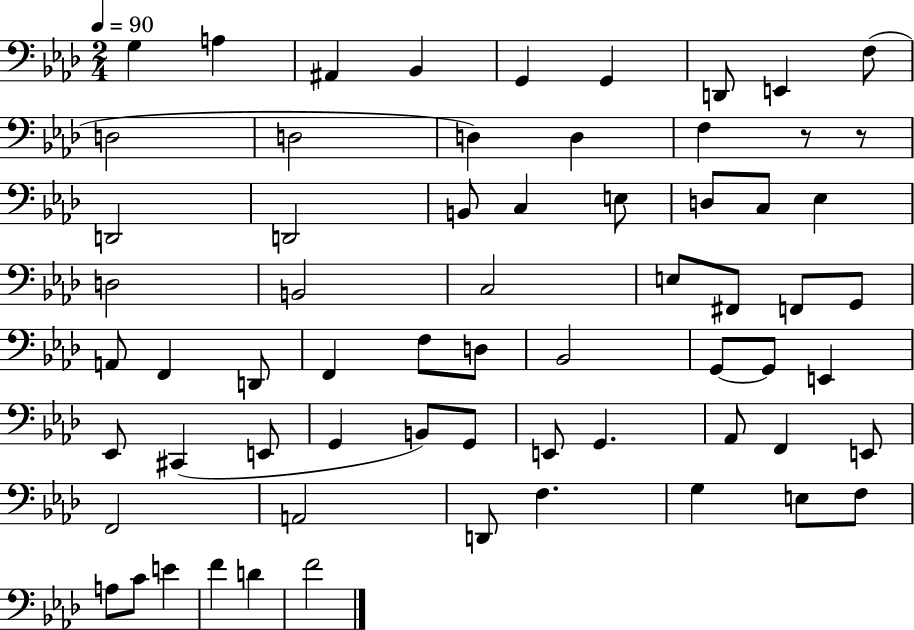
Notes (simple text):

G3/q A3/q A#2/q Bb2/q G2/q G2/q D2/e E2/q F3/e D3/h D3/h D3/q D3/q F3/q R/e R/e D2/h D2/h B2/e C3/q E3/e D3/e C3/e Eb3/q D3/h B2/h C3/h E3/e F#2/e F2/e G2/e A2/e F2/q D2/e F2/q F3/e D3/e Bb2/h G2/e G2/e E2/q Eb2/e C#2/q E2/e G2/q B2/e G2/e E2/e G2/q. Ab2/e F2/q E2/e F2/h A2/h D2/e F3/q. G3/q E3/e F3/e A3/e C4/e E4/q F4/q D4/q F4/h